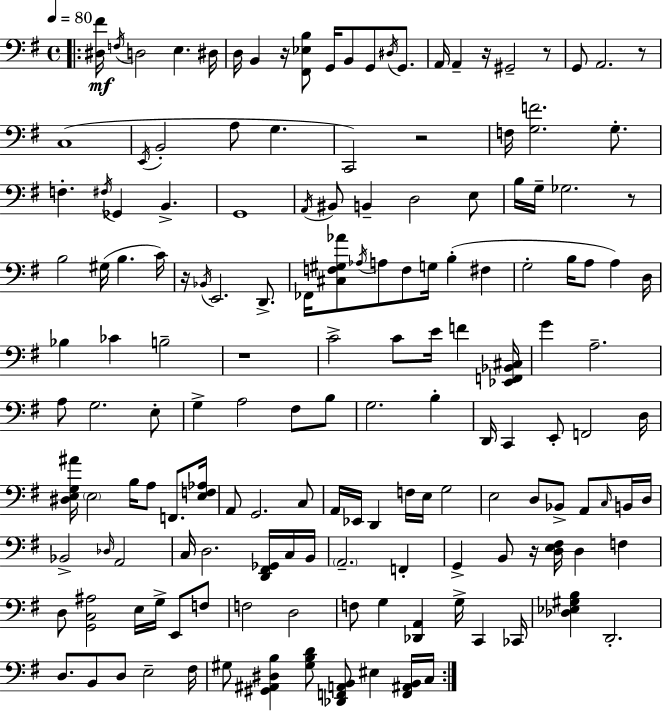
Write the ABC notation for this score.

X:1
T:
M:C
L:1/8
Q:1/4=80
K:G clef=bass
|: !mf![^D,F]/2 {/=F,/2} =D,4 E,3 ^D,/2 | D,/2 B,,2 z/2 [F,,_E,B,] G,,/2 B,, G,, {/^D,/2} G,,3/2 | A,,/2 !tenuto!A,,2 z/2 !tenuto!^G,,4 z | G,, A,,6 z |
(C,8 | {/E,,/2} .B,,4 A, G,3 | C,,4) z4 | =F,/2 [G,=F]6 .G,3/2 |
.=F,3 {/^F,/2} _G,,2 !accent!B,,3 | G,,8 | {/A,,/2} ^B,, !tenuto!=B,,2 D,4 E, | B,/2 !tenuto!G,/2 _G,6 z |
B,4 (^G,/2 B,3 C/2) | z/2 {/_B,,/2} E,,6 !accent!D,,3/2 | _F,,/2 [^C,=F,^G,_A] {/_A,/2} =A, =F, =G,/2 (.B,2 ^F,2 | .G,4 B,/2 A, A,2) D,/2 |
_B,2 _C2 !tenuto!=B,4 | z8 | !accent!C4 C E/2 =F2 [_E,,=F,,_B,,^C,]/2 | G2 !tenuto!A,6 |
A, G,6 .E, | !accent!G,2 A,4 F, B, | G,6 .B,2 | D,,/2 C,,2 .E,, =F,,4 D,/2 |
[^D,E,G,^A]/2 E,4 B,/2 =A, =F,,3/2 [E,=F,_A,]/2 | A,, G,,6 C, | A,,/2 _E,,/2 D,,2 =F,/2 =E,/2 G,4 | E,4 D, !accent!_B,, A,, {C,/2} =B,,/2 D,/2 |
!accent!_B,,4 {_D,/2} A,,4 | C,/2 D,6 [D,,F,,_G,,]/2 C,/2 B,,/2 | !tenuto!A,,6 .=F,,2 | !accent!G,,2 B,, z/2 [D,E,F,]/2 D,2 =F,2 |
D, [G,,C,^A,]4 E,/2 !accent!G,/2 E,, =F, | =F,4 D,4 | =F, G,2 [_D,,A,,]2 !accent!G,/2 C,,2 _C,,/2 | [_D,_E,^G,B,]2 .=D,,6 |
D,3/2 B,, D, !tenuto!E,4 F,/2 | ^G, [^G,,^A,,^D,B,]2 [^G,B,=D] [_D,,=F,,=A,,B,,] ^E,2 [=F,,^A,,B,,]/2 C,/2 :|